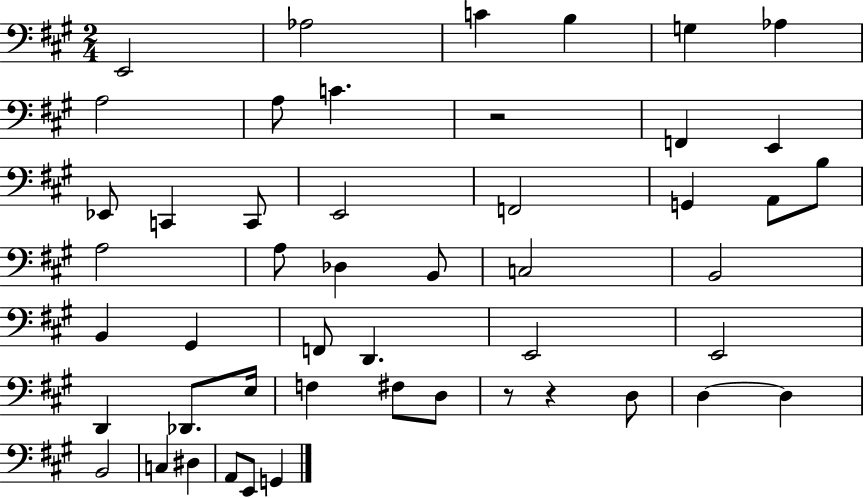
{
  \clef bass
  \numericTimeSignature
  \time 2/4
  \key a \major
  e,2 | aes2 | c'4 b4 | g4 aes4 | \break a2 | a8 c'4. | r2 | f,4 e,4 | \break ees,8 c,4 c,8 | e,2 | f,2 | g,4 a,8 b8 | \break a2 | a8 des4 b,8 | c2 | b,2 | \break b,4 gis,4 | f,8 d,4. | e,2 | e,2 | \break d,4 des,8. e16 | f4 fis8 d8 | r8 r4 d8 | d4~ d4 | \break b,2 | c4 dis4 | a,8 e,8 g,4 | \bar "|."
}